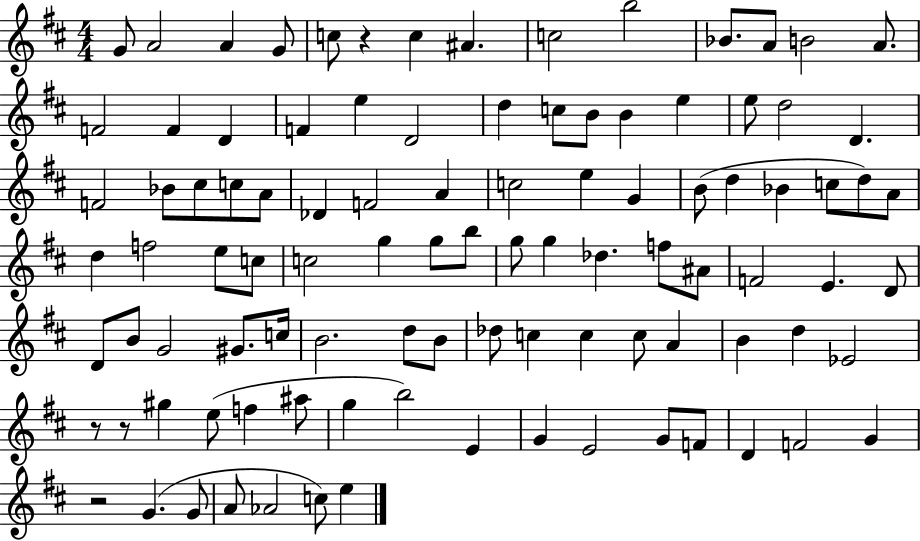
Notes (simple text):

G4/e A4/h A4/q G4/e C5/e R/q C5/q A#4/q. C5/h B5/h Bb4/e. A4/e B4/h A4/e. F4/h F4/q D4/q F4/q E5/q D4/h D5/q C5/e B4/e B4/q E5/q E5/e D5/h D4/q. F4/h Bb4/e C#5/e C5/e A4/e Db4/q F4/h A4/q C5/h E5/q G4/q B4/e D5/q Bb4/q C5/e D5/e A4/e D5/q F5/h E5/e C5/e C5/h G5/q G5/e B5/e G5/e G5/q Db5/q. F5/e A#4/e F4/h E4/q. D4/e D4/e B4/e G4/h G#4/e. C5/s B4/h. D5/e B4/e Db5/e C5/q C5/q C5/e A4/q B4/q D5/q Eb4/h R/e R/e G#5/q E5/e F5/q A#5/e G5/q B5/h E4/q G4/q E4/h G4/e F4/e D4/q F4/h G4/q R/h G4/q. G4/e A4/e Ab4/h C5/e E5/q